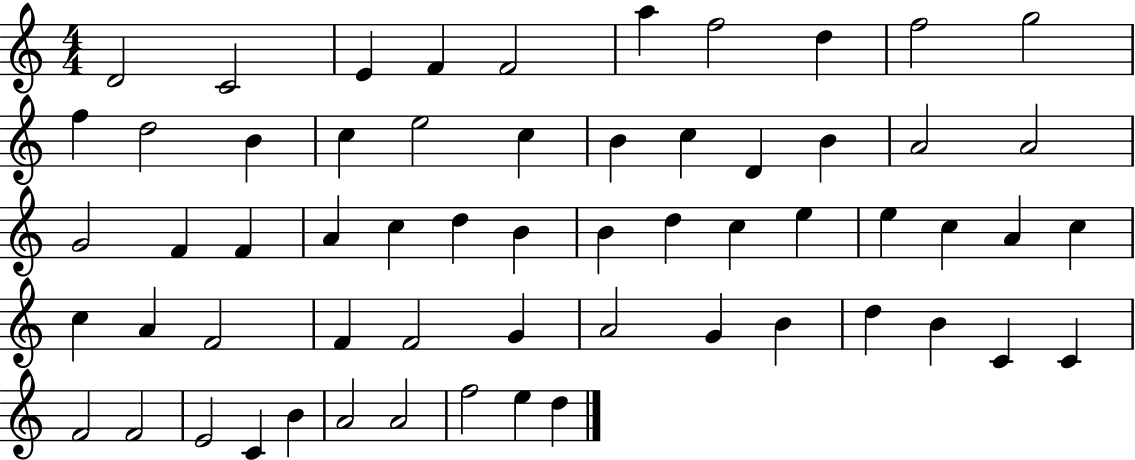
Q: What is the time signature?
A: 4/4